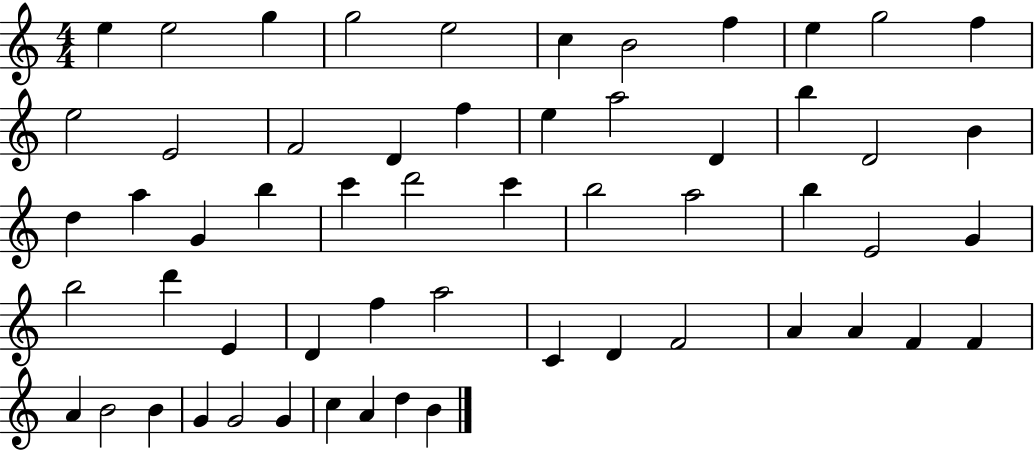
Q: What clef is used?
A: treble